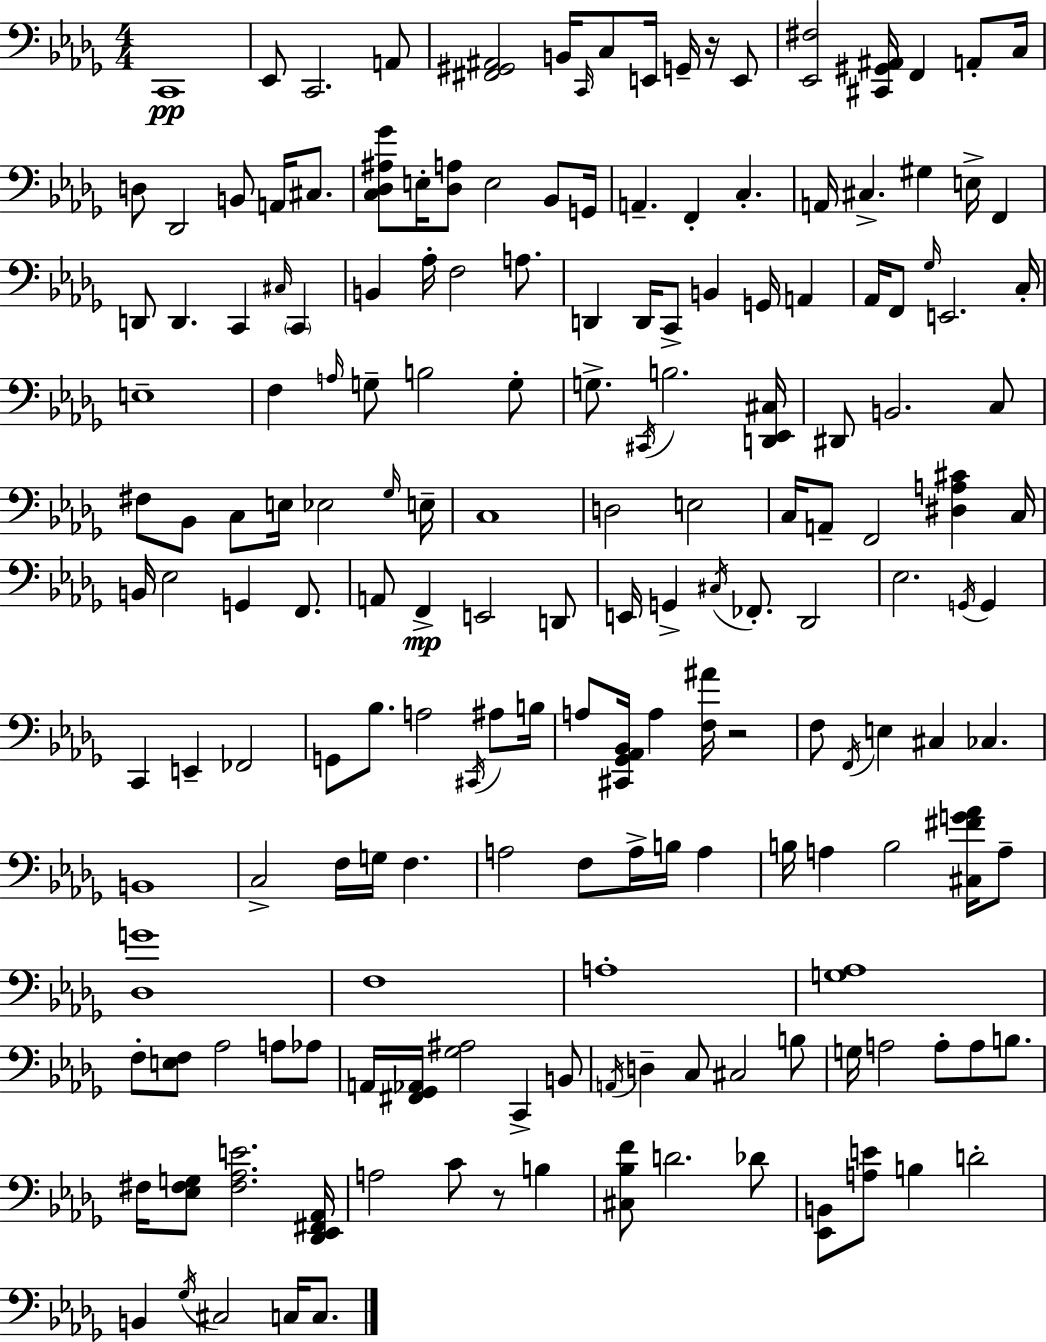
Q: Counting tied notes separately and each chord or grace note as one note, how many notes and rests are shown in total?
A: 178